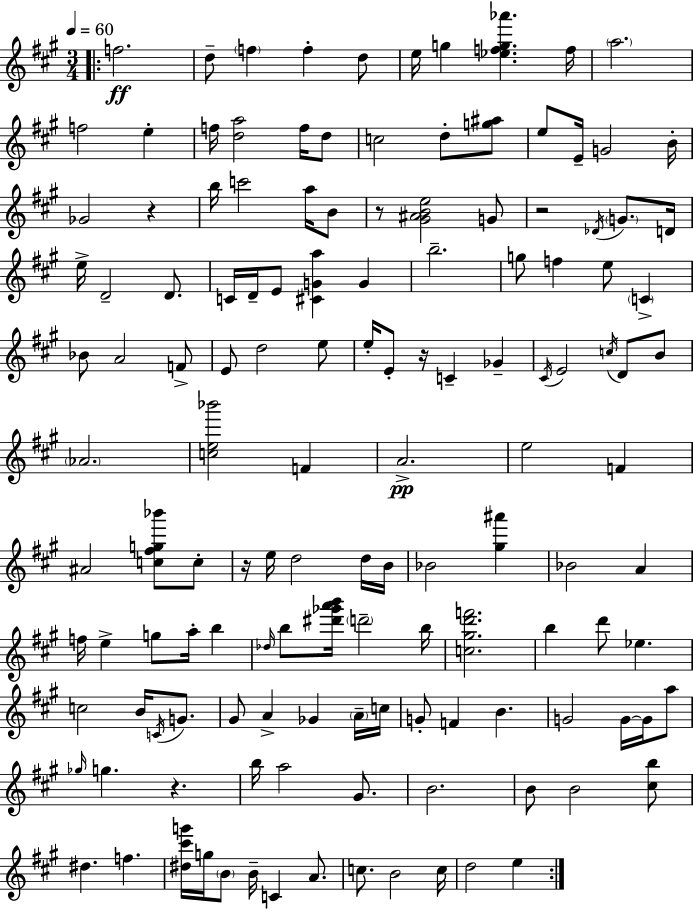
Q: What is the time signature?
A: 3/4